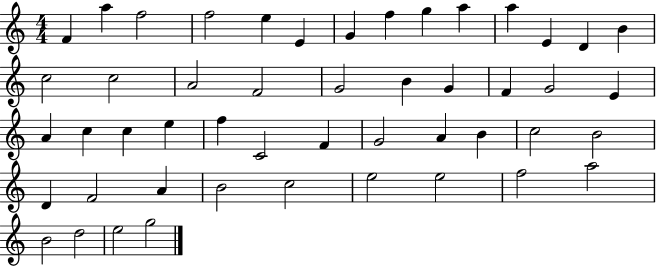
F4/q A5/q F5/h F5/h E5/q E4/q G4/q F5/q G5/q A5/q A5/q E4/q D4/q B4/q C5/h C5/h A4/h F4/h G4/h B4/q G4/q F4/q G4/h E4/q A4/q C5/q C5/q E5/q F5/q C4/h F4/q G4/h A4/q B4/q C5/h B4/h D4/q F4/h A4/q B4/h C5/h E5/h E5/h F5/h A5/h B4/h D5/h E5/h G5/h